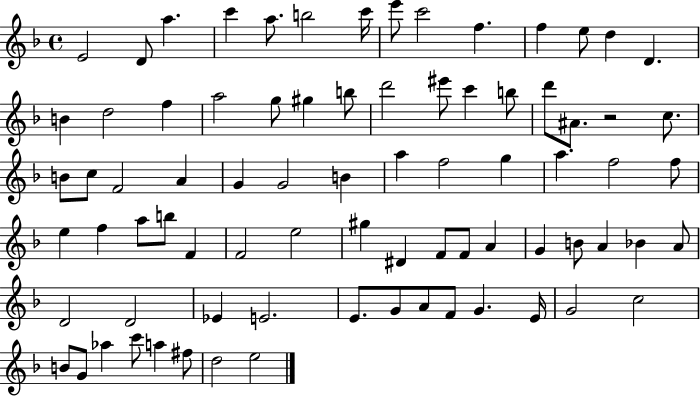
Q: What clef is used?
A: treble